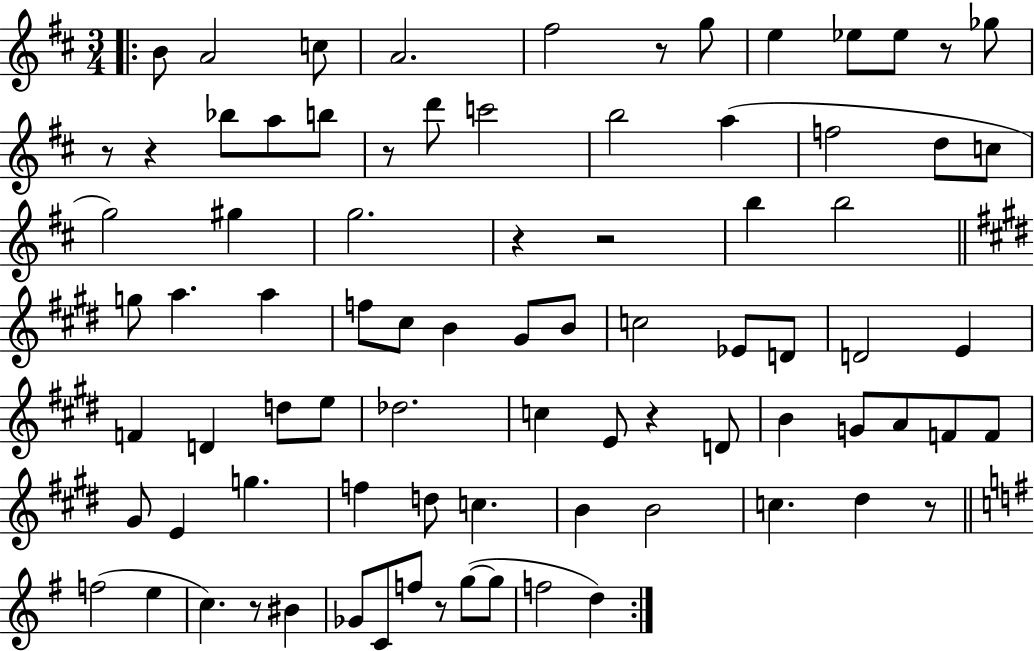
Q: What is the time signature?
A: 3/4